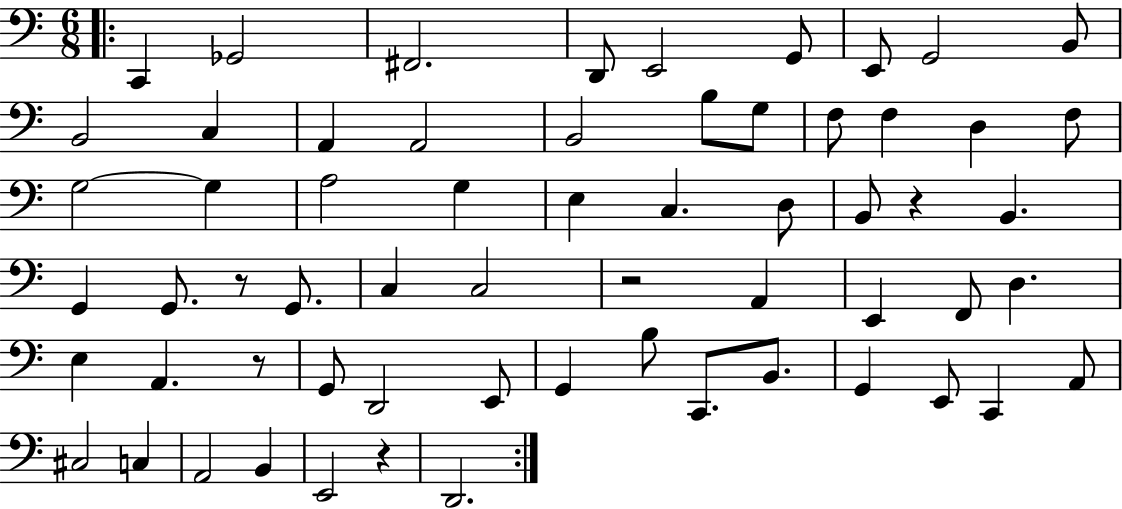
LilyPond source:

{
  \clef bass
  \numericTimeSignature
  \time 6/8
  \key c \major
  \repeat volta 2 { \bar ".|:" c,4 ges,2 | fis,2. | d,8 e,2 g,8 | e,8 g,2 b,8 | \break b,2 c4 | a,4 a,2 | b,2 b8 g8 | f8 f4 d4 f8 | \break g2~ g4 | a2 g4 | e4 c4. d8 | b,8 r4 b,4. | \break g,4 g,8. r8 g,8. | c4 c2 | r2 a,4 | e,4 f,8 d4. | \break e4 a,4. r8 | g,8 d,2 e,8 | g,4 b8 c,8. b,8. | g,4 e,8 c,4 a,8 | \break cis2 c4 | a,2 b,4 | e,2 r4 | d,2. | \break }
}